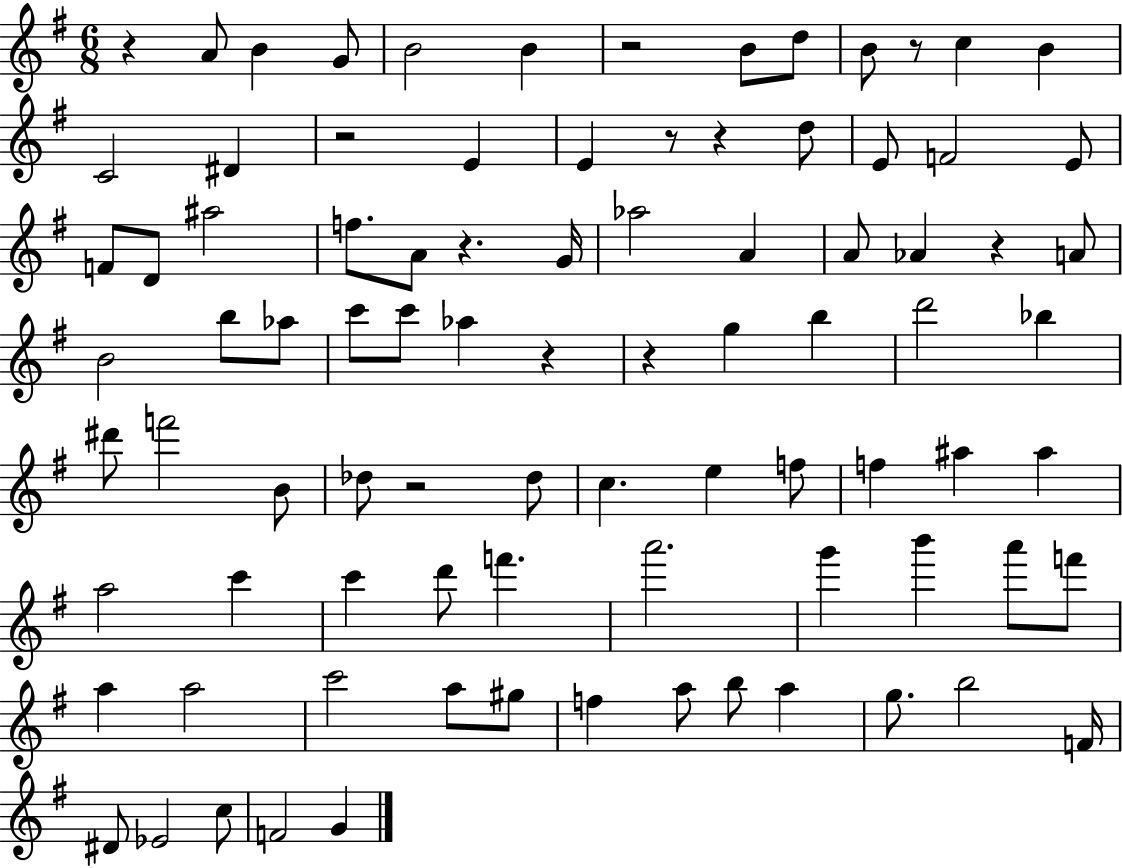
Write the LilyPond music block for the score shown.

{
  \clef treble
  \numericTimeSignature
  \time 6/8
  \key g \major
  r4 a'8 b'4 g'8 | b'2 b'4 | r2 b'8 d''8 | b'8 r8 c''4 b'4 | \break c'2 dis'4 | r2 e'4 | e'4 r8 r4 d''8 | e'8 f'2 e'8 | \break f'8 d'8 ais''2 | f''8. a'8 r4. g'16 | aes''2 a'4 | a'8 aes'4 r4 a'8 | \break b'2 b''8 aes''8 | c'''8 c'''8 aes''4 r4 | r4 g''4 b''4 | d'''2 bes''4 | \break dis'''8 f'''2 b'8 | des''8 r2 des''8 | c''4. e''4 f''8 | f''4 ais''4 ais''4 | \break a''2 c'''4 | c'''4 d'''8 f'''4. | a'''2. | g'''4 b'''4 a'''8 f'''8 | \break a''4 a''2 | c'''2 a''8 gis''8 | f''4 a''8 b''8 a''4 | g''8. b''2 f'16 | \break dis'8 ees'2 c''8 | f'2 g'4 | \bar "|."
}